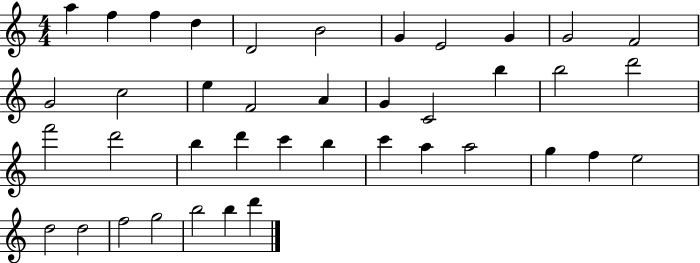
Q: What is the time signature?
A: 4/4